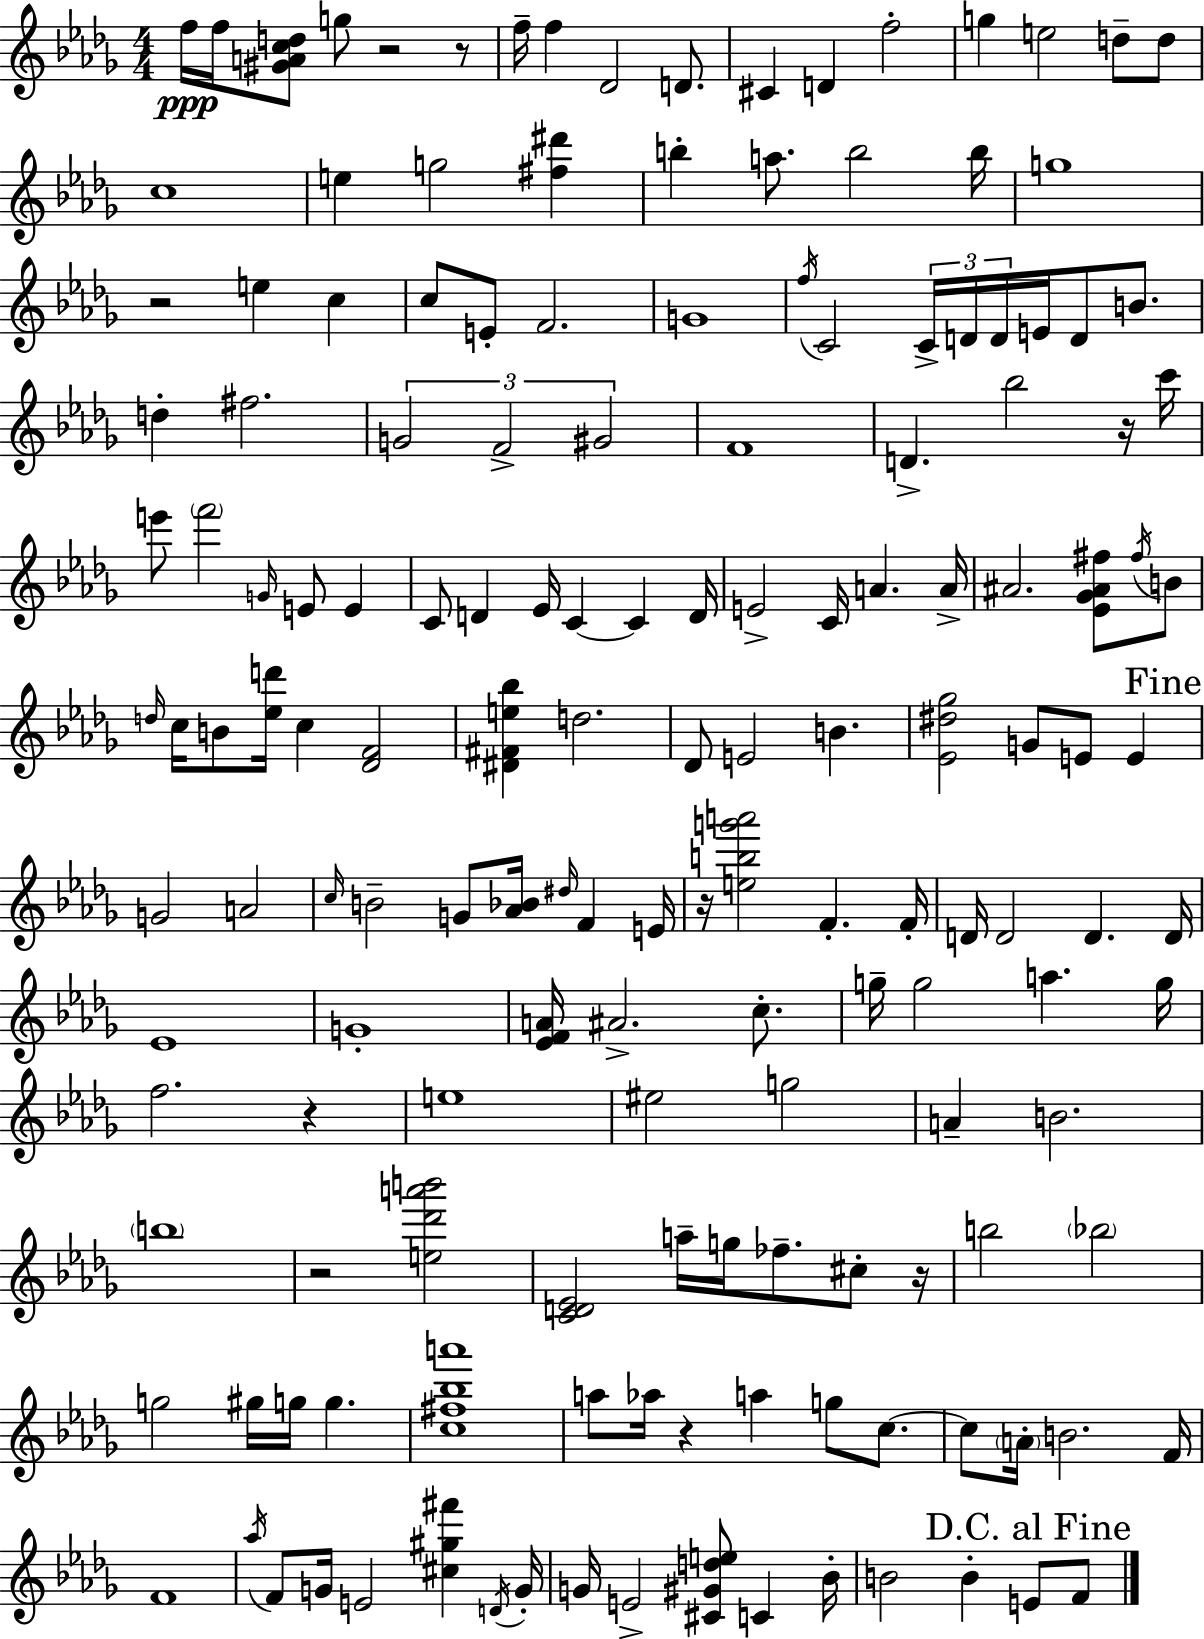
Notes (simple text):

F5/s F5/s [G#4,A4,C5,D5]/e G5/e R/h R/e F5/s F5/q Db4/h D4/e. C#4/q D4/q F5/h G5/q E5/h D5/e D5/e C5/w E5/q G5/h [F#5,D#6]/q B5/q A5/e. B5/h B5/s G5/w R/h E5/q C5/q C5/e E4/e F4/h. G4/w {F5/s} C4/h 3(C4/s D4/s D4/s) E4/s D4/e B4/e. D5/q F#5/h. 3(G4/h F4/h G#4/h) F4/w D4/q. Bb5/h R/s C6/s E6/e F6/h {G4/s} E4/e E4/q C4/e D4/q Eb4/s C4/q C4/q D4/s E4/h C4/s A4/q. A4/s A#4/h. [Eb4,Gb4,A#4,F#5]/e {F#5/s} B4/e {D5/s} C5/s B4/e [Eb5,D6]/s C5/q [Db4,F4]/h [D#4,F#4,E5,Bb5]/q D5/h. Db4/e E4/h B4/q. [Eb4,D#5,Gb5]/h G4/e E4/e E4/q G4/h A4/h {C5/s} B4/h G4/e [Ab4,Bb4]/s {D#5/s} F4/q E4/s R/s [E5,B5,G6,A6]/h F4/q. F4/s D4/s D4/h D4/q. D4/s Eb4/w G4/w [Eb4,F4,A4]/s A#4/h. C5/e. G5/s G5/h A5/q. G5/s F5/h. R/q E5/w E#5/h G5/h A4/q B4/h. B5/w R/h [E5,Db6,A6,B6]/h [C4,D4,Eb4]/h A5/s G5/s Fb5/e. C#5/e R/s B5/h Bb5/h G5/h G#5/s G5/s G5/q. [C5,F#5,Bb5,A6]/w A5/e Ab5/s R/q A5/q G5/e C5/e. C5/e A4/s B4/h. F4/s F4/w {Ab5/s} F4/e G4/s E4/h [C#5,G#5,F#6]/q {D4/s} G4/s G4/s E4/h [C#4,G#4,D5,E5]/e C4/q Bb4/s B4/h B4/q E4/e F4/e